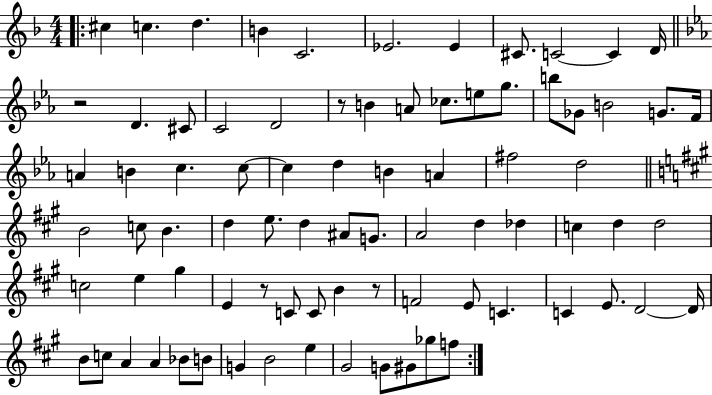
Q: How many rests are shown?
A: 4